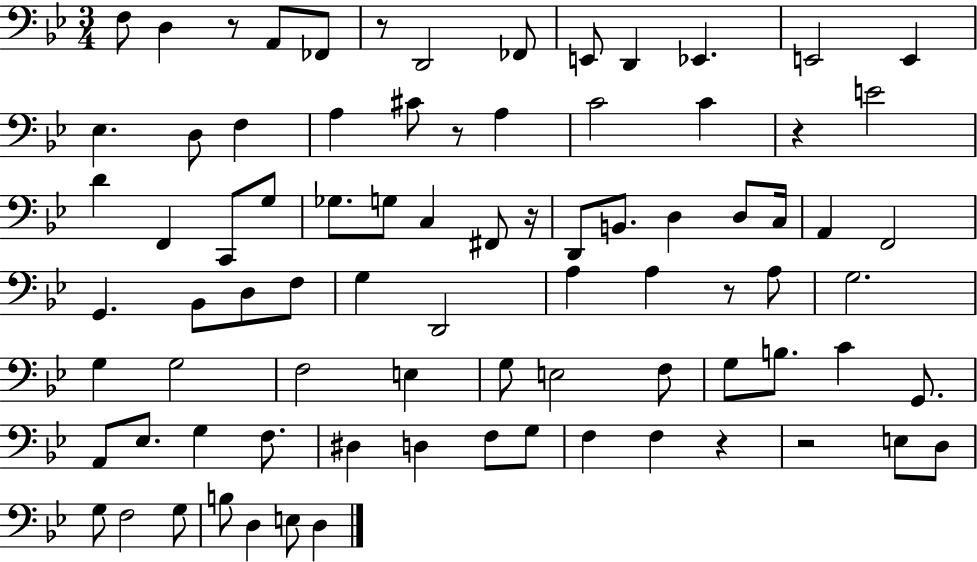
F3/e D3/q R/e A2/e Fb2/e R/e D2/h Fb2/e E2/e D2/q Eb2/q. E2/h E2/q Eb3/q. D3/e F3/q A3/q C#4/e R/e A3/q C4/h C4/q R/q E4/h D4/q F2/q C2/e G3/e Gb3/e. G3/e C3/q F#2/e R/s D2/e B2/e. D3/q D3/e C3/s A2/q F2/h G2/q. Bb2/e D3/e F3/e G3/q D2/h A3/q A3/q R/e A3/e G3/h. G3/q G3/h F3/h E3/q G3/e E3/h F3/e G3/e B3/e. C4/q G2/e. A2/e Eb3/e. G3/q F3/e. D#3/q D3/q F3/e G3/e F3/q F3/q R/q R/h E3/e D3/e G3/e F3/h G3/e B3/e D3/q E3/e D3/q